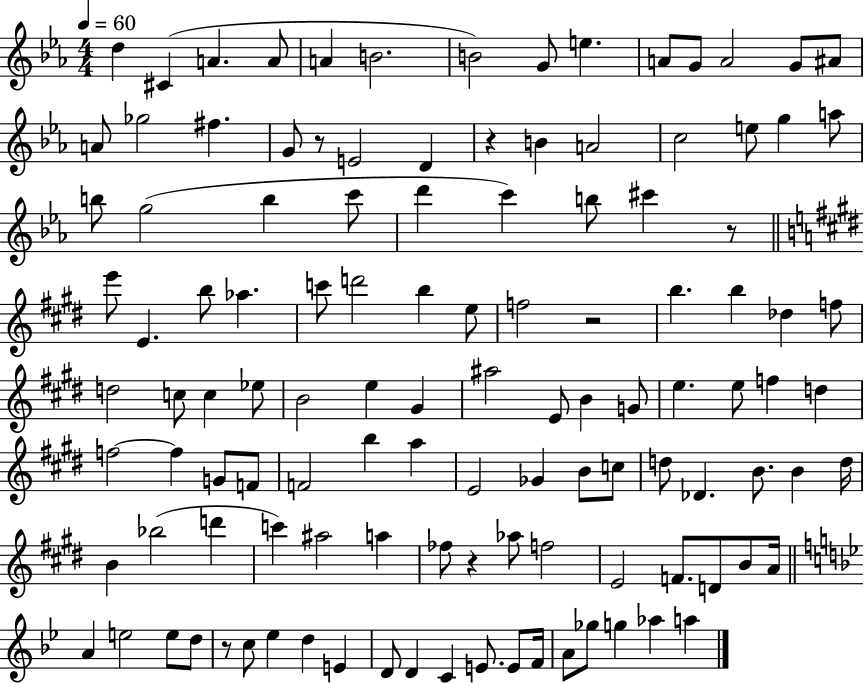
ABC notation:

X:1
T:
M:4/4
L:1/8
Q:1/4=60
K:Eb
d2 (^C2 =A3 =A | =A2 =B6 | =B4) G =e3 | =A G =A4 G ^A |
=A _g4 ^f3 | G z =E4 D2 | z2 =B2 =A4 | c4 =e g2 =a |
=b (g4 =b2 c' | d'2 c'2) =b ^c'2 z ||
K:E
e' E3 b _a3 | =c' =d'4 b2 e | =f4 z4 | b3 b2 _d2 =f |
=d4 =c =c2 _e | B4 e2 G2 | ^a4 E B2 =G | e3 e =f2 =d2 |
=f4- =f2 =G =F | =F4 b2 a2 | E4 _G2 B =c | =d _D3 B3/2 B2 =d/2 |
B2 (_b4 =d'2 | =c'2) ^a4 =a2 | _f z2 _a =f4 | E4 =F3/2 =D B A/2 ||
K:Bb
A2 =e4 =e d | z c e2 d2 =E2 | D D2 C2 =E3/2 =E F/2 | A _g =g2 _a2 =a2 |]